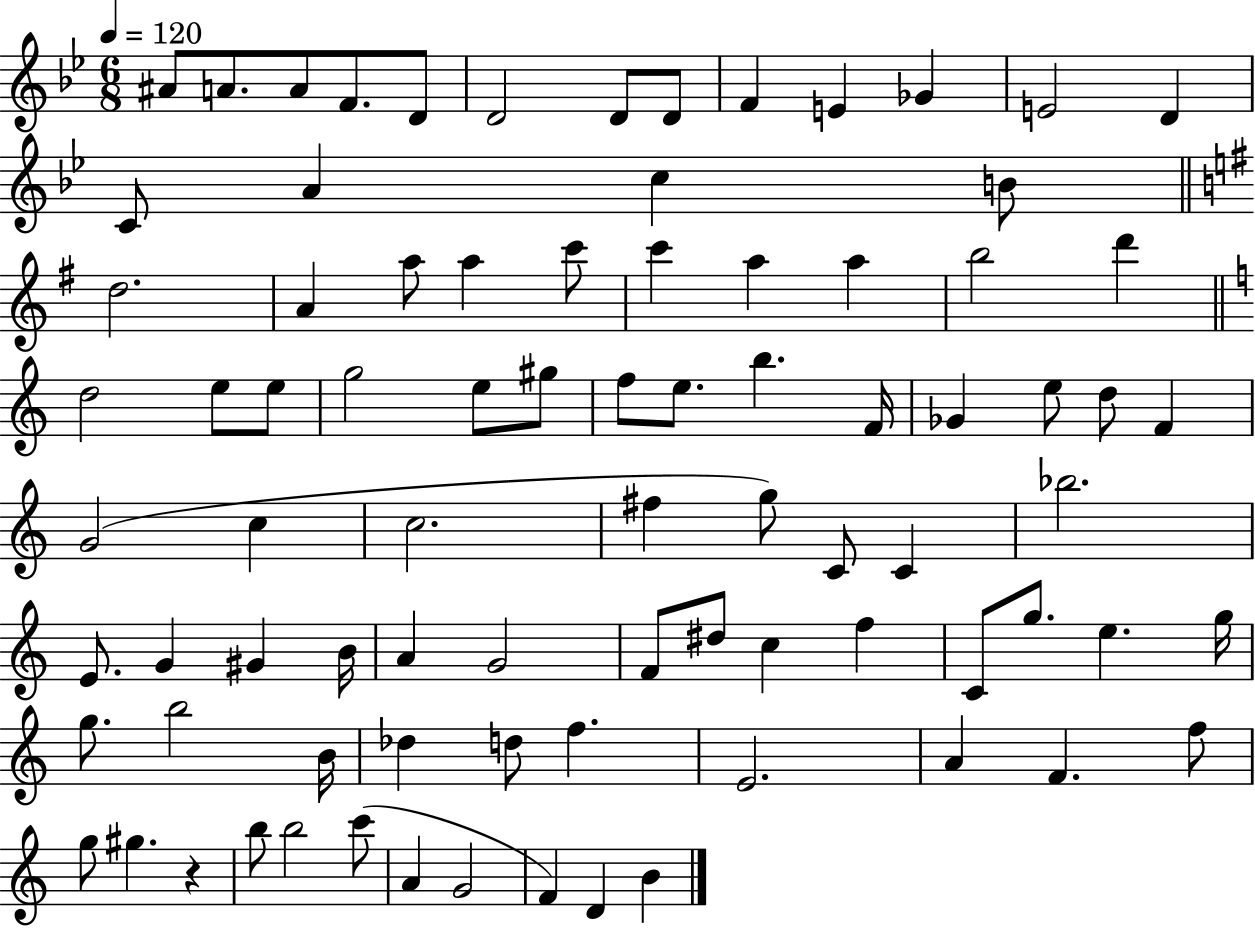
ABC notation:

X:1
T:
M:6/8
L:1/8
Q:1/4=120
K:Bb
^A =A3/2 =A F3/2 D | D4 D D | F2 =E2 _G2 | =E4 D2 |
C A2 c2 =B ||
K:Em
d6 | A2 a a2 c' | c'2 a2 a2 | b4 d'2 ||
K:Am
d4 e e | g4 e ^g | f e3/2 b3 F/2 | _G2 e d F2 |
(G4 c2 | c6 | ^f2 g) C C2 | _b6 |
E3/2 G2 ^G2 B/2 | A2 G4 | F ^d c2 f2 | C g3/2 e3 g/2 |
g3/2 b4 B/2 | _d2 =d f3 | E6 | A2 F3 f |
g ^g3 z2 | b b4 (c' | A2 G4 | F2) D2 B2 |]